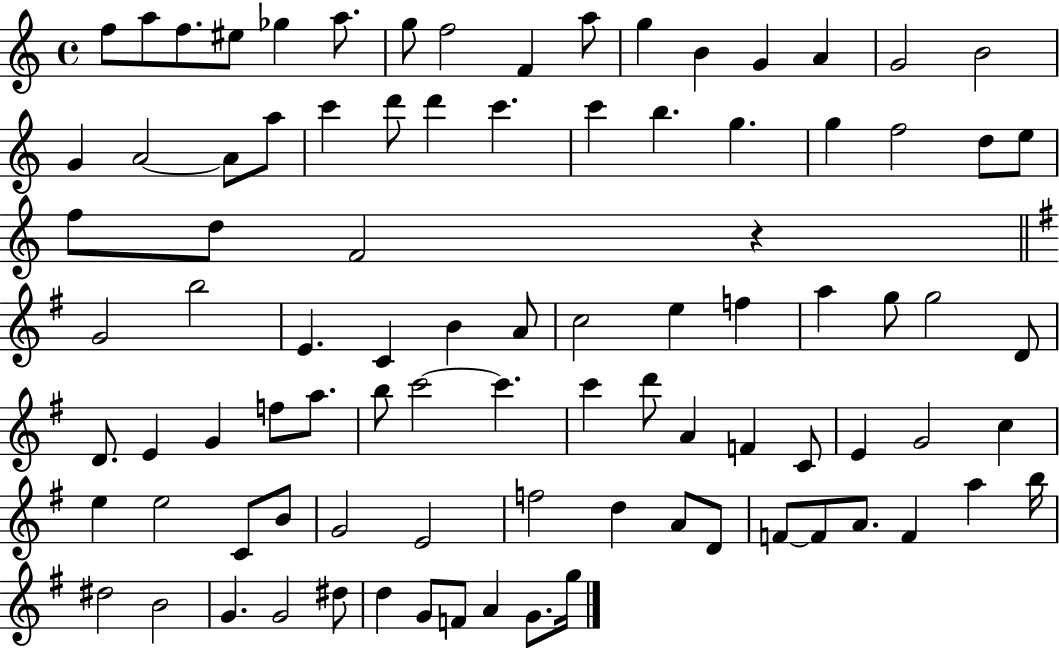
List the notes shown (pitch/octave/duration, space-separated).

F5/e A5/e F5/e. E#5/e Gb5/q A5/e. G5/e F5/h F4/q A5/e G5/q B4/q G4/q A4/q G4/h B4/h G4/q A4/h A4/e A5/e C6/q D6/e D6/q C6/q. C6/q B5/q. G5/q. G5/q F5/h D5/e E5/e F5/e D5/e F4/h R/q G4/h B5/h E4/q. C4/q B4/q A4/e C5/h E5/q F5/q A5/q G5/e G5/h D4/e D4/e. E4/q G4/q F5/e A5/e. B5/e C6/h C6/q. C6/q D6/e A4/q F4/q C4/e E4/q G4/h C5/q E5/q E5/h C4/e B4/e G4/h E4/h F5/h D5/q A4/e D4/e F4/e F4/e A4/e. F4/q A5/q B5/s D#5/h B4/h G4/q. G4/h D#5/e D5/q G4/e F4/e A4/q G4/e. G5/s